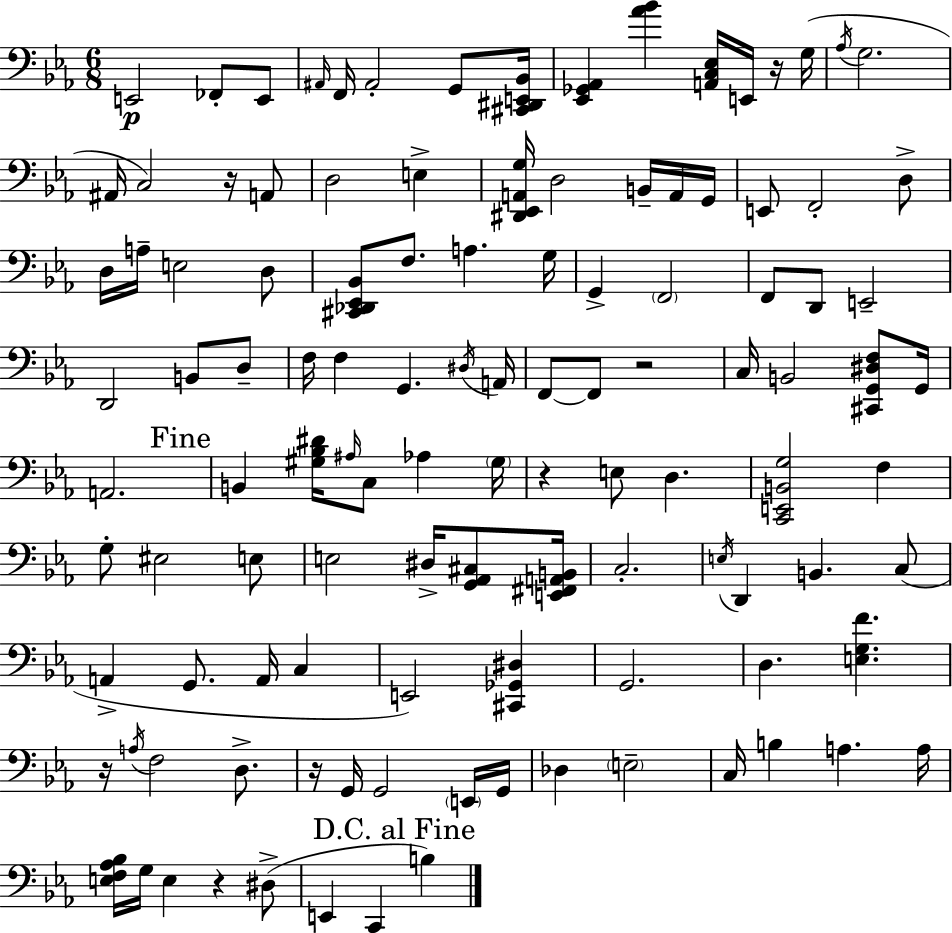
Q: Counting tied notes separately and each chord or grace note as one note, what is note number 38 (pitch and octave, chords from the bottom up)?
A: F2